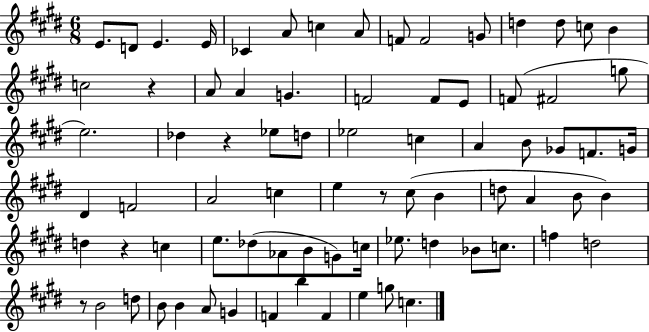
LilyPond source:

{
  \clef treble
  \numericTimeSignature
  \time 6/8
  \key e \major
  e'8. d'8 e'4. e'16 | ces'4 a'8 c''4 a'8 | f'8 f'2 g'8 | d''4 d''8 c''8 b'4 | \break c''2 r4 | a'8 a'4 g'4. | f'2 f'8 e'8 | f'8( fis'2 g''8 | \break e''2.) | des''4 r4 ees''8 d''8 | ees''2 c''4 | a'4 b'8 ges'8 f'8. g'16 | \break dis'4 f'2 | a'2 c''4 | e''4 r8 cis''8( b'4 | d''8 a'4 b'8 b'4) | \break d''4 r4 c''4 | e''8. des''8( aes'8 b'8 g'8) c''16 | ees''8. d''4 bes'8 c''8. | f''4 d''2 | \break r8 b'2 d''8 | b'8 b'4 a'8 g'4 | f'4 b''4 f'4 | e''4 g''8 c''4. | \break \bar "|."
}